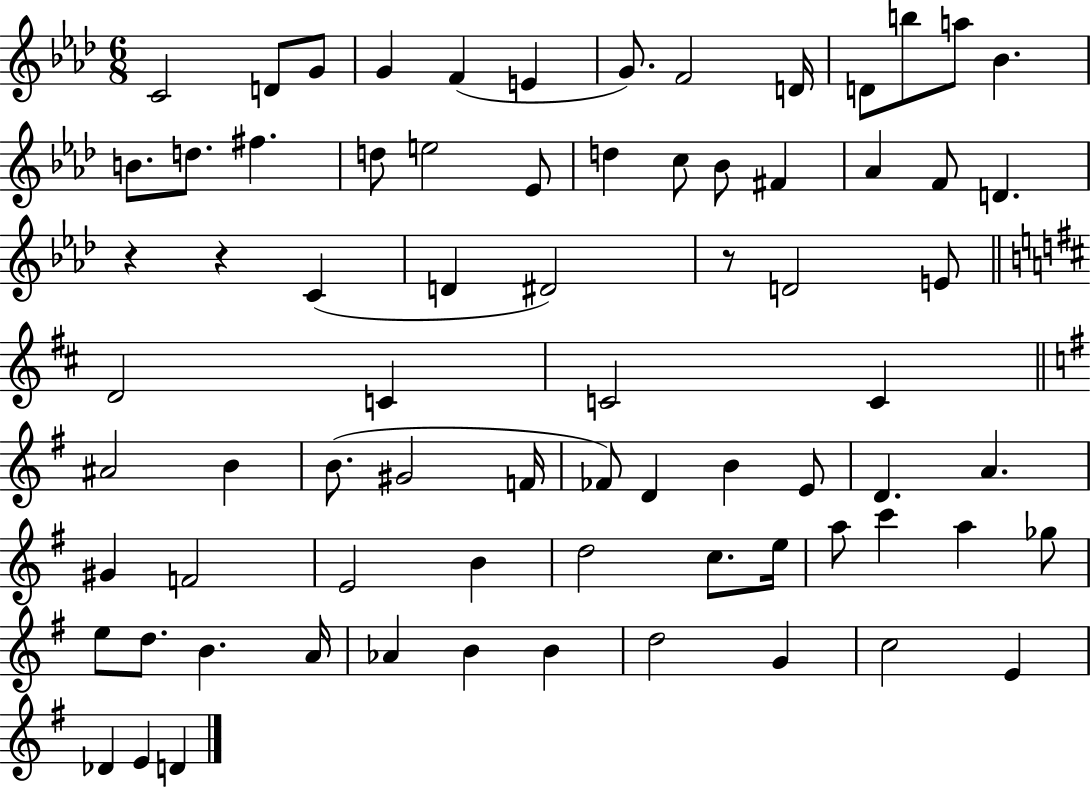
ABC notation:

X:1
T:
M:6/8
L:1/8
K:Ab
C4 =D G | G2 (F2 =E2 | G3/2) F4 =D/2 | =D =b =a _B3 |
=B3/2 =d3/2 ^f3 | =d =e4 _E | =d2 c B ^F2 | A2 F =D3 |
z2 z2 (C2 | =D2 ^D4) | z =D4 =E ||
K:D
D4 =C2 | =C4 =C2 ||
K:G
^A4 B2 | (B3/2 ^G4 =F/2 | _F) D2 B2 E | D3 A3 |
^G2 =F4 | E4 B2 | d4 c3/2 e/2 | a c'2 a2 _g |
e d3/2 B3 A/2 | _A2 B2 B2 | d4 G2 | c4 E2 |
_D2 E2 =D2 |]